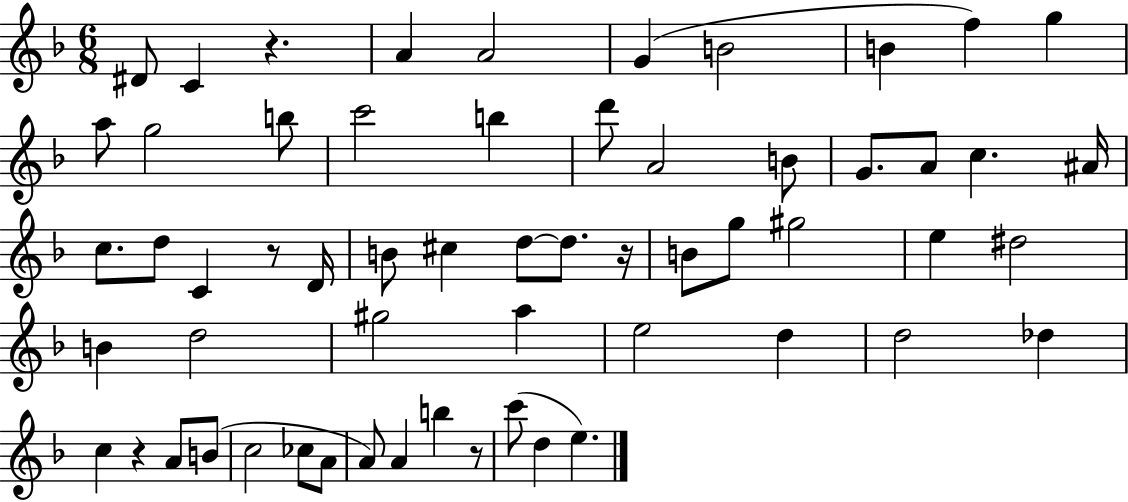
{
  \clef treble
  \numericTimeSignature
  \time 6/8
  \key f \major
  dis'8 c'4 r4. | a'4 a'2 | g'4( b'2 | b'4 f''4) g''4 | \break a''8 g''2 b''8 | c'''2 b''4 | d'''8 a'2 b'8 | g'8. a'8 c''4. ais'16 | \break c''8. d''8 c'4 r8 d'16 | b'8 cis''4 d''8~ d''8. r16 | b'8 g''8 gis''2 | e''4 dis''2 | \break b'4 d''2 | gis''2 a''4 | e''2 d''4 | d''2 des''4 | \break c''4 r4 a'8 b'8( | c''2 ces''8 a'8 | a'8) a'4 b''4 r8 | c'''8( d''4 e''4.) | \break \bar "|."
}